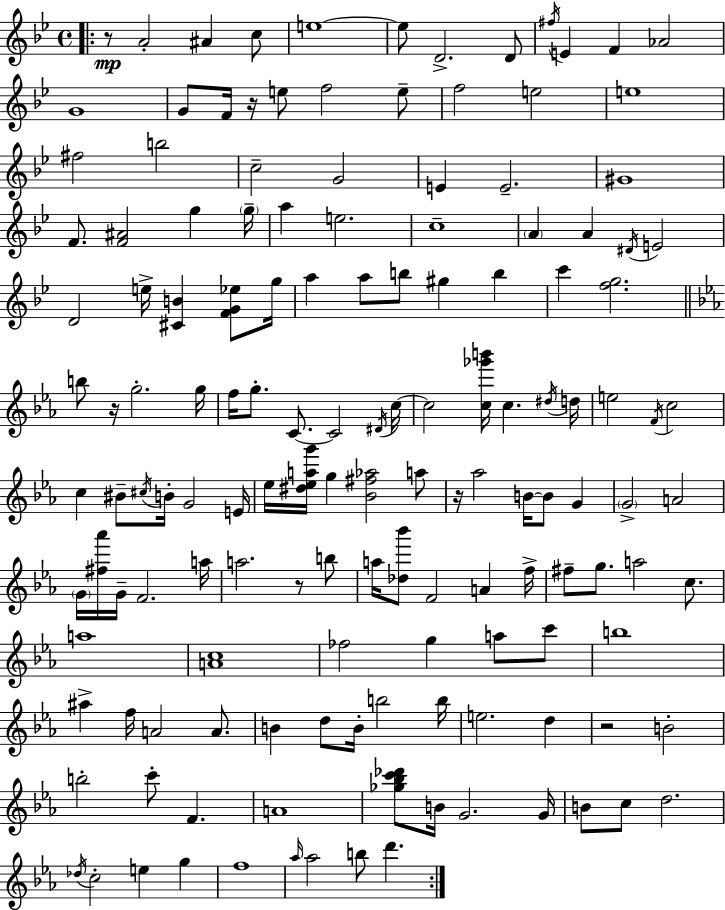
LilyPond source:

{
  \clef treble
  \time 4/4
  \defaultTimeSignature
  \key bes \major
  \repeat volta 2 { \bar ".|:" r8\mp a'2-. ais'4 c''8 | e''1~ | e''8 d'2.-> d'8 | \acciaccatura { fis''16 } e'4 f'4 aes'2 | \break g'1 | g'8 f'16 r16 e''8 f''2 e''8-- | f''2 e''2 | e''1 | \break fis''2 b''2 | c''2-- g'2 | e'4 e'2.-- | gis'1 | \break f'8. <f' ais'>2 g''4 \parenthesize g''16-- | a''4 e''2. | c''1-- | \parenthesize a'4 a'4 \acciaccatura { dis'16 } e'2 | \break d'2 e''16-> <cis' b'>4 <f' g' ees''>8 g''16 | a''4 a''8 b''8 gis''4 b''4 | c'''4 <f'' g''>2. | \bar "||" \break \key c \minor b''8 r16 g''2.-. g''16 | f''16 g''8.-. c'8.~ c'2 \acciaccatura { dis'16 } c''16~ | c''2 <c'' ges''' b'''>16 c''4. \acciaccatura { dis''16 } d''16 | e''2 \acciaccatura { f'16 } c''2 | \break c''4 bis'8-- \acciaccatura { cis''16 } b'16-. g'2 e'16 | ees''16 <dis'' ees'' a'' g'''>16 g''4 <bes' fis'' aes''>2 a''8 | r16 aes''2 b'16~ b'8 g'4 | \parenthesize g'2-> a'2 | \break \parenthesize g'16 <fis'' aes'''>16 g'16-- f'2. a''16 | a''2. r8 b''8 | a''16 <des'' bes'''>8 f'2 a'4 f''16-> | fis''8-- g''8. a''2 c''8. | \break a''1 | <a' c''>1 | fes''2 g''4 a''8 c'''8 | b''1 | \break ais''4-> f''16 a'2 a'8. | b'4 d''8 b'16-. b''2 b''16 | e''2. d''4 | r2 b'2-. | \break b''2-. c'''8-. f'4. | a'1 | <ges'' bes'' c''' des'''>8 b'16 g'2. g'16 | b'8 c''8 d''2. | \break \acciaccatura { des''16 } c''2-. e''4 g''4 | f''1 | \grace { aes''16 } aes''2 b''8 d'''4. | }
}